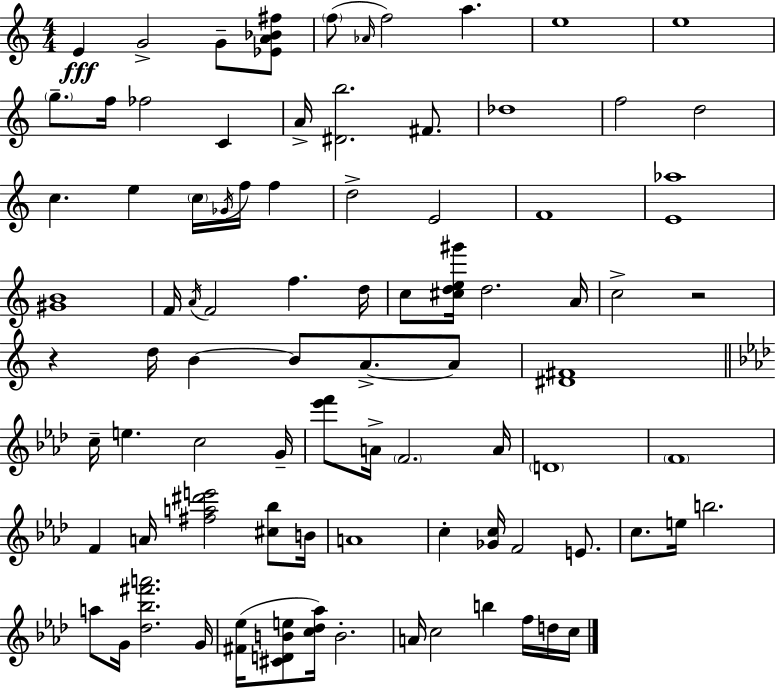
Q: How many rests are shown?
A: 2